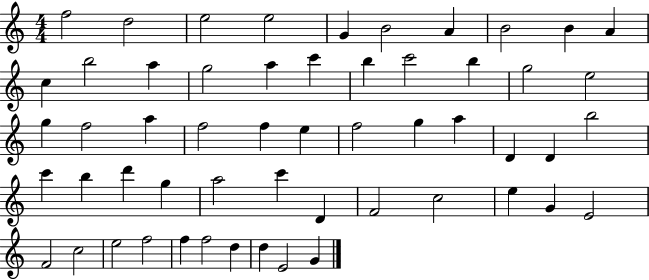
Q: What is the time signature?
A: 4/4